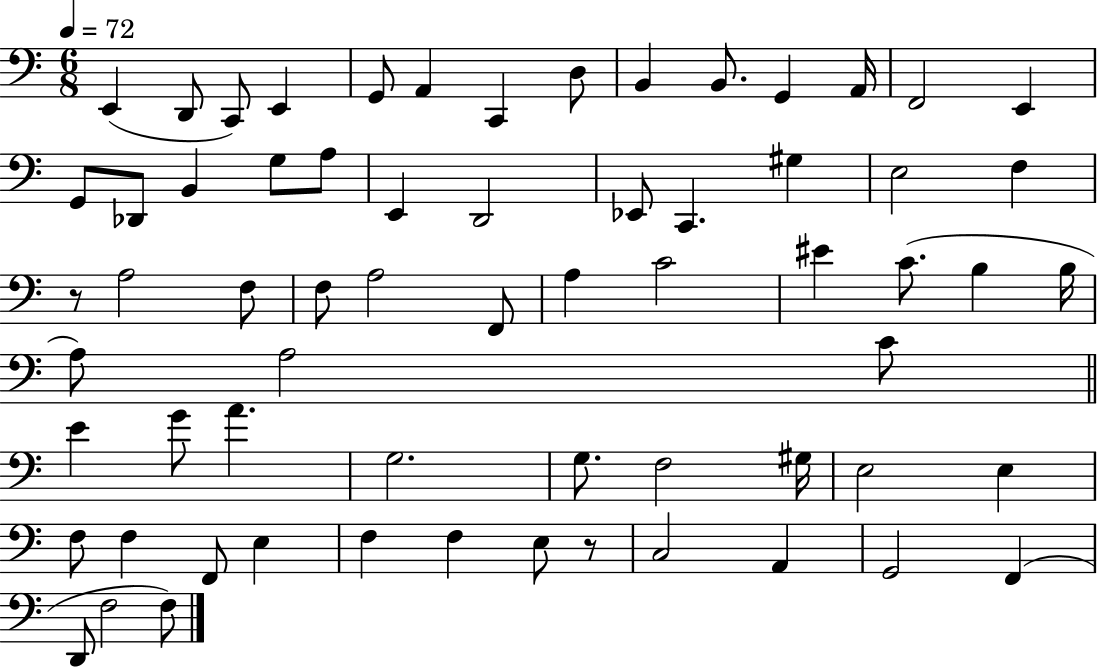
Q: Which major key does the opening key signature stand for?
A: C major